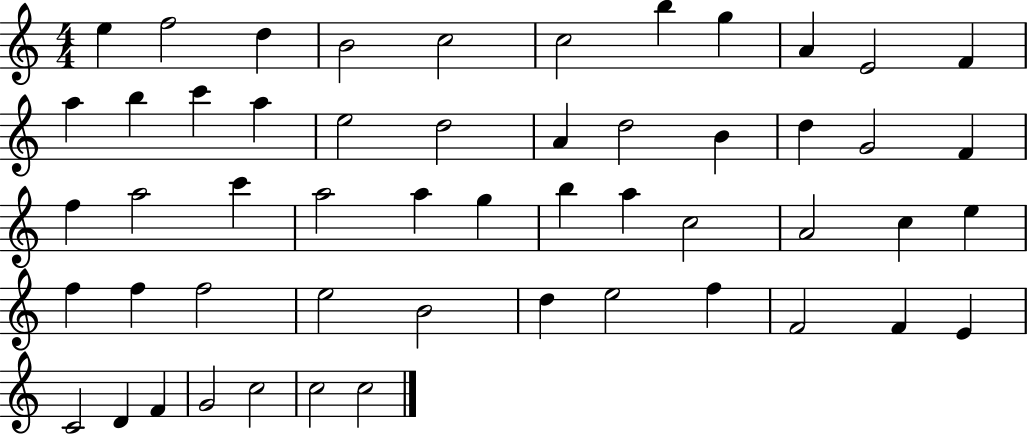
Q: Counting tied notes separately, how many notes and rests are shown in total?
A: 53